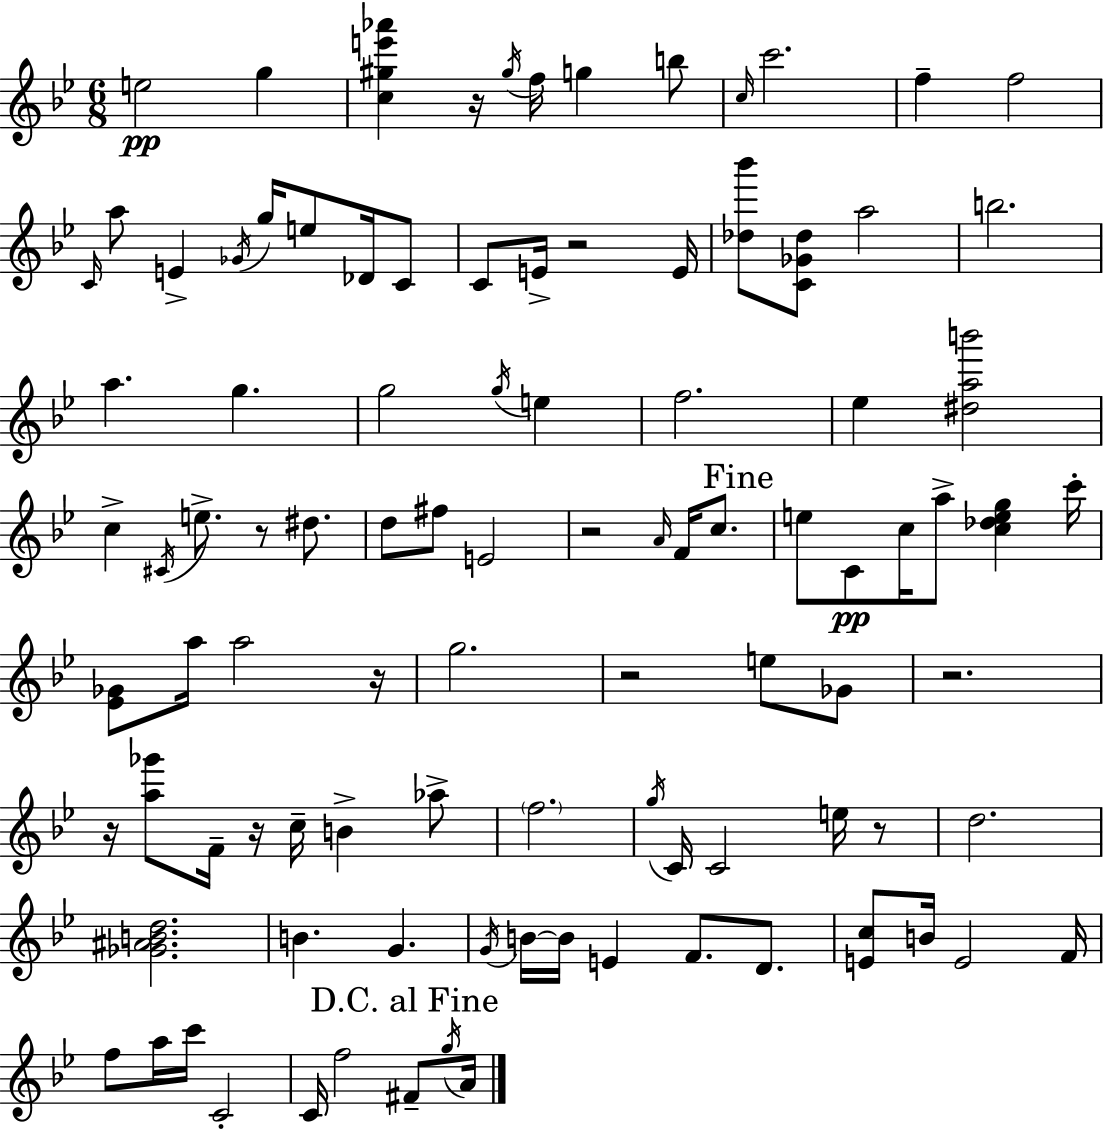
{
  \clef treble
  \numericTimeSignature
  \time 6/8
  \key bes \major
  e''2\pp g''4 | <c'' gis'' e''' aes'''>4 r16 \acciaccatura { gis''16 } f''16 g''4 b''8 | \grace { c''16 } c'''2. | f''4-- f''2 | \break \grace { c'16 } a''8 e'4-> \acciaccatura { ges'16 } g''16 e''8 des'16 c'8 | c'8 e'16-> r2 e'16 | <des'' bes'''>8 <c' ges' des''>8 a''2 | b''2. | \break a''4. g''4. | g''2 \acciaccatura { g''16 } e''4 | f''2. | ees''4 <dis'' a'' b'''>2 | \break c''4-> \acciaccatura { cis'16 } e''8.-> r8 dis''8. | d''8 fis''8 e'2 | r2 \grace { a'16 } f'16 c''8. | \once \override Score.RehearsalMark.break-visibility = #begin-of-line-invisible \once \override Score.RehearsalMark.self-alignment-X = #RIGHT \mark "Fine" e''8 c'8\pp c''16 a''8-> <c'' des'' e'' g''>4 c'''16-. | \break <ees' ges'>8 a''16 a''2 r16 | g''2. | r2 e''8 ges'8 | r2. | \break r16 <a'' ges'''>8 f'16-- r16 c''16-- b'4-> aes''8-> | \parenthesize f''2. | \acciaccatura { g''16 } c'16 c'2 e''16 r8 | d''2. | \break <ges' ais' b' d''>2. | b'4. g'4. | \acciaccatura { g'16 } b'16~ b'16 e'4 f'8. d'8. | <e' c''>8 b'16 e'2 f'16 | \break f''8 a''16 c'''16 c'2-. | c'16 f''2 fis'8-- \acciaccatura { g''16 } a'16 | \once \override Score.RehearsalMark.break-visibility = #begin-of-line-invisible \once \override Score.RehearsalMark.self-alignment-X = #RIGHT \mark "D.C. al Fine" \bar "|."
}